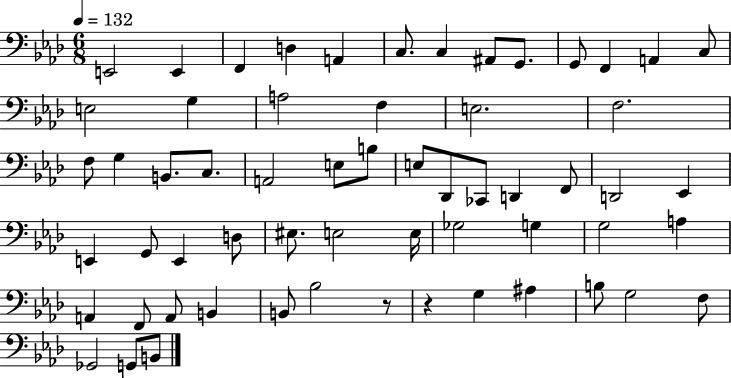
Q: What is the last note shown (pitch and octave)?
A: B2